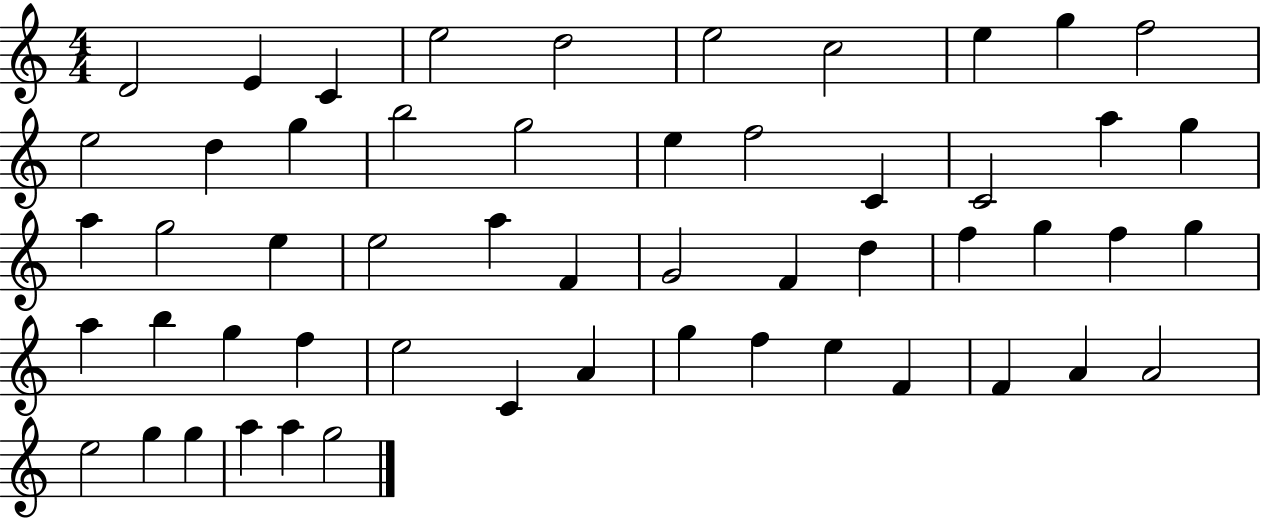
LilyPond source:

{
  \clef treble
  \numericTimeSignature
  \time 4/4
  \key c \major
  d'2 e'4 c'4 | e''2 d''2 | e''2 c''2 | e''4 g''4 f''2 | \break e''2 d''4 g''4 | b''2 g''2 | e''4 f''2 c'4 | c'2 a''4 g''4 | \break a''4 g''2 e''4 | e''2 a''4 f'4 | g'2 f'4 d''4 | f''4 g''4 f''4 g''4 | \break a''4 b''4 g''4 f''4 | e''2 c'4 a'4 | g''4 f''4 e''4 f'4 | f'4 a'4 a'2 | \break e''2 g''4 g''4 | a''4 a''4 g''2 | \bar "|."
}